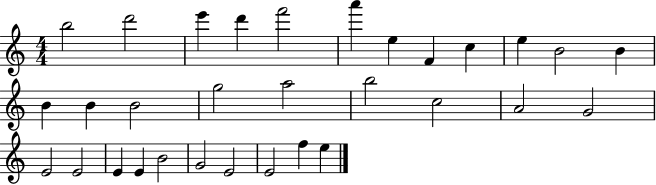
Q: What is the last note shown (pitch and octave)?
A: E5